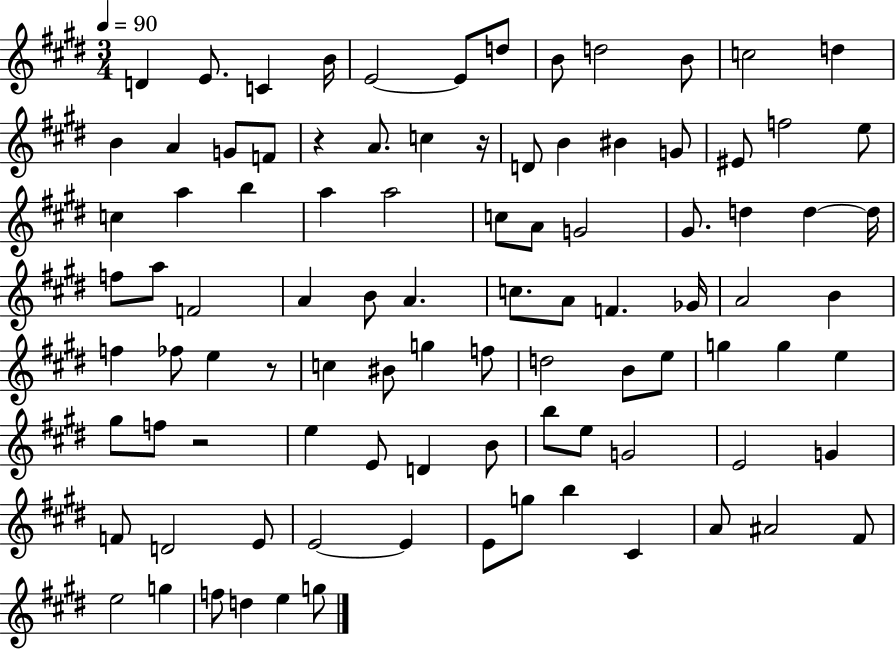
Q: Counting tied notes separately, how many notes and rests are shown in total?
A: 95